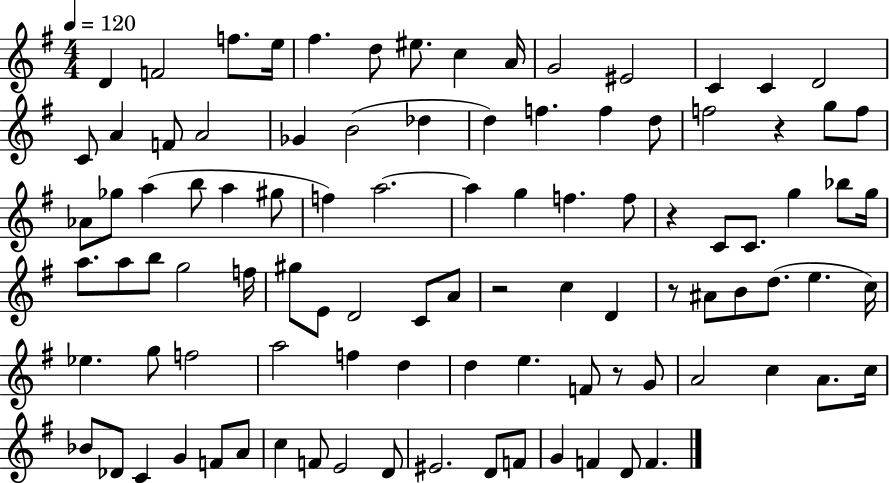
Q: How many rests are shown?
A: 5